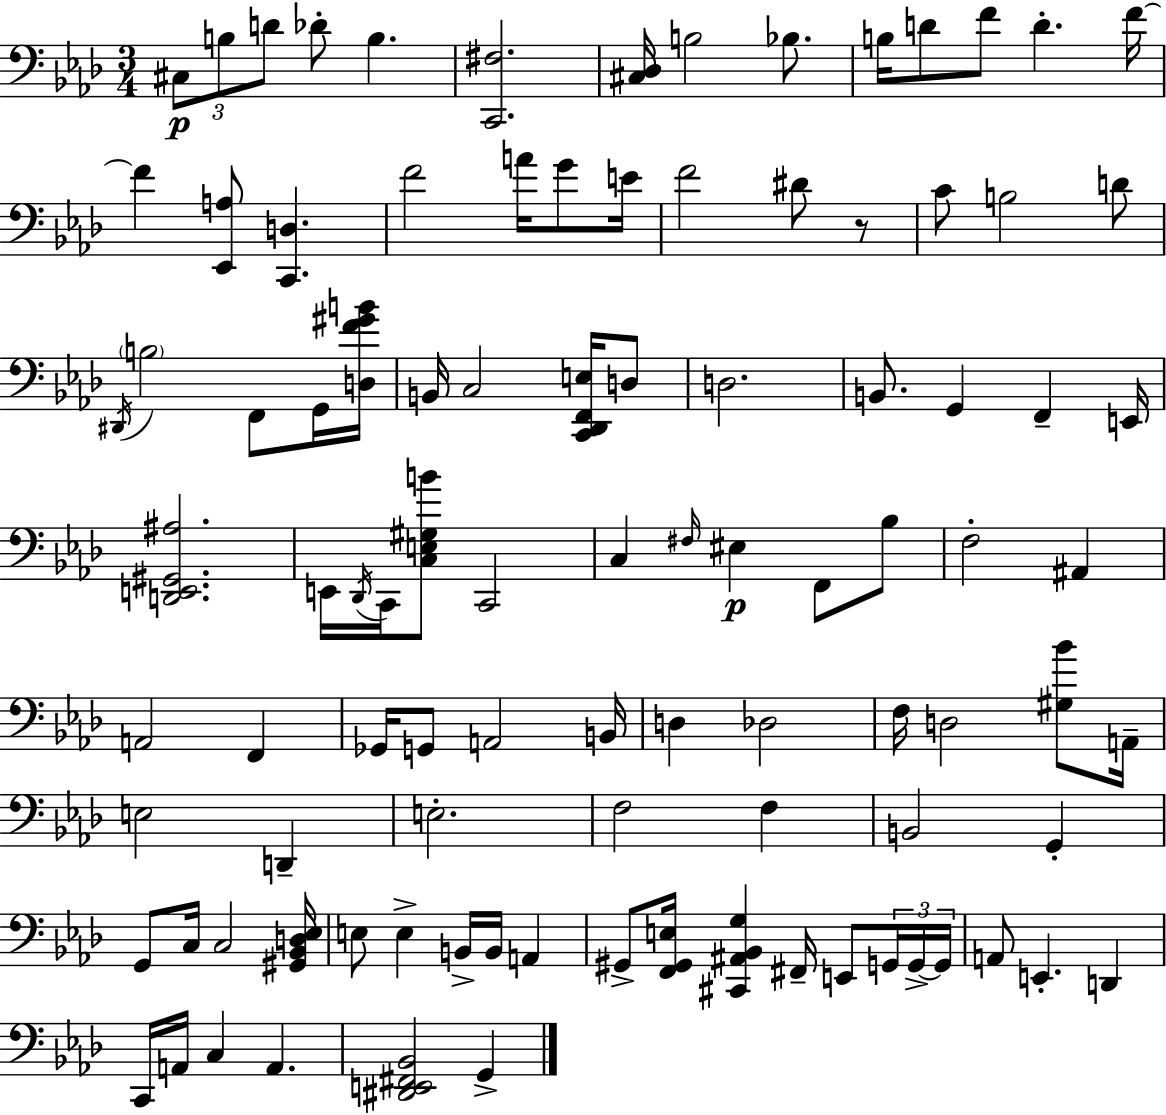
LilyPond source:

{
  \clef bass
  \numericTimeSignature
  \time 3/4
  \key f \minor
  \tuplet 3/2 { cis8\p b8 d'8 } des'8-. b4. | <c, fis>2. | <cis des>16 b2 bes8. | b16 d'8 f'8 d'4.-. f'16~ | \break f'4 <ees, a>8 <c, d>4. | f'2 a'16 g'8 e'16 | f'2 dis'8 r8 | c'8 b2 d'8 | \break \acciaccatura { dis,16 } \parenthesize b2 f,8 g,16 <d f' gis' b'>16 | b,16 c2 <c, des, f, e>16 d8 | d2. | b,8. g,4 f,4-- e,16 | \break <d, e, gis, ais>2. | e,16 \acciaccatura { des,16 } c,16 <c e gis b'>8 c,2 | c4 \grace { fis16 } eis4\p f,8 bes8 | f2-. ais,4 | \break a,2 f,4 | ges,16 g,8 a,2 b,16 | d4 des2 | f16 d2 <gis bes'>8 a,16-- | \break e2 d,4-- | e2.-. | f2 f4 | b,2 g,4-. | \break g,8 c16 c2 <gis, bes, d ees>16 | e8 e4-> b,16-> b,16 a,4 | gis,8-> <f, gis, e>16 <cis, ais, bes, g>4 fis,16-- e,8 \tuplet 3/2 { g,16 g,16->~ g,16 } | a,8 e,4.-. d,4 | \break c,16 a,16 c4 a,4. | <dis, e, fis, bes,>2 g,4-> | \bar "|."
}